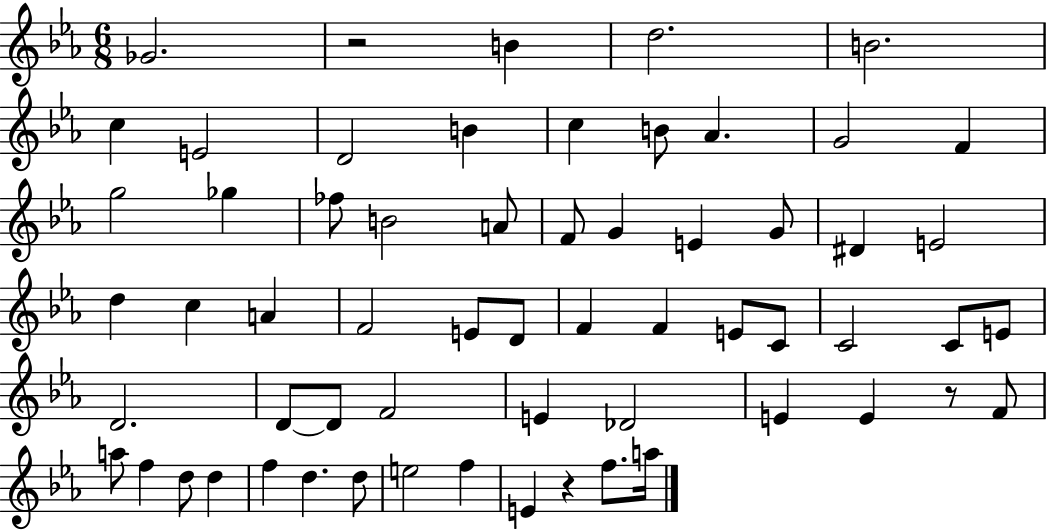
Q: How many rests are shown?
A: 3